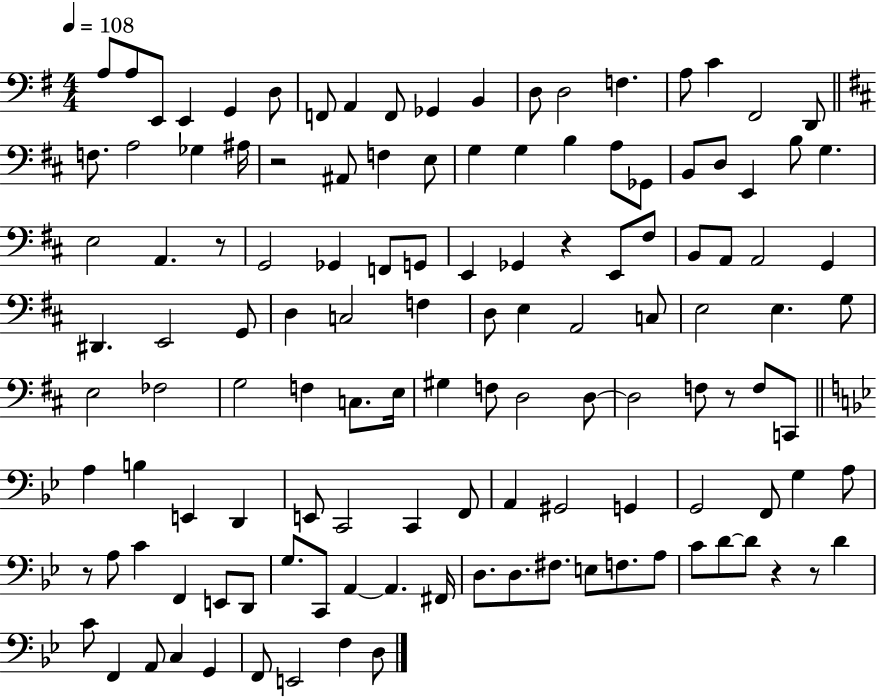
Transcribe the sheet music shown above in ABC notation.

X:1
T:
M:4/4
L:1/8
Q:1/4=108
K:G clef=bass
A, A, E,, E,,2 G,,2 D, | =F,, A,,2 =F,, _G,,2 B,,2 | D, D,4 =F,3 | A, C2 F,,4 D,, ||
K:D clef=bass
=F,3/2 A,4 _G,2 ^A,/2 | z4 ^A,, =F,2 E, | G,2 G,2 B,2 A, _G,, | B,, D, E,,2 B, G,3 |
E,4 A,,3 z | G,,4 _G,,2 =F,, =G,, | E,,2 _G,,2 z2 E,, F, | B,, A,, A,,4 G,,2 |
^D,,3 E,,4 G,, | D,2 =C,4 =F,2 | D, E,2 A,,4 =C, | E,4 E,3 G, |
E,4 _F,4 | G,4 =F,2 =C,3/2 E,/2 | ^G,2 =F, D,4 D,- | D,4 =F, z =F, =C,, ||
K:Gm clef=bass
A,2 =B,2 =E,,2 D,,2 | =E,, C,,4 C,,2 F,, | A,,2 ^G,,4 =G,,2 | G,,4 F,, G,2 A, |
z A, C2 F,,2 =E,, D,, | G,3/2 C,, A,,2- A,,3 ^F,,/2 | D,3/2 D,3/2 ^F,3/2 =E, =F,3/2 A, | C D- D z2 z D2 |
C F,,2 A,, C,2 G,,2 | F,, =E,,4 F,2 D, |]